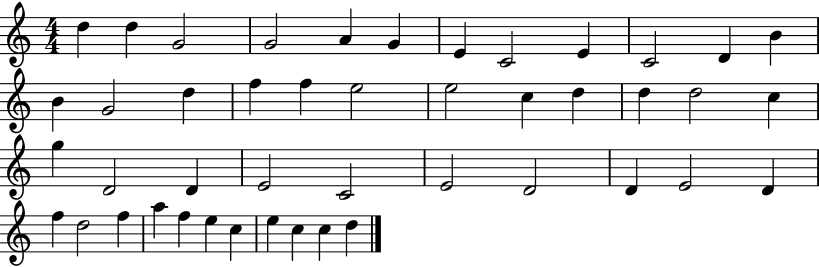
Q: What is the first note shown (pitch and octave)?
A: D5